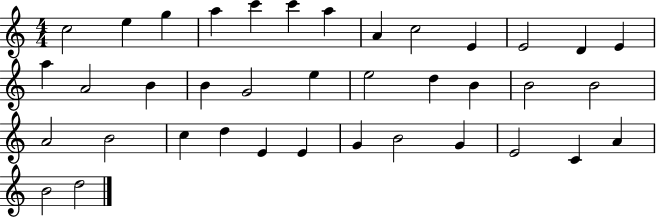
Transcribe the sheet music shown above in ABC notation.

X:1
T:
M:4/4
L:1/8
K:C
c4 e2 g2 | a2 c'2 c'2 a2 | A2 c4 E2 | E4 D2 E2 |
a2 A4 B2 | B2 G4 e2 | e4 d2 B2 | B4 B4 |
A4 B4 | c2 d2 E2 E2 | G2 B4 G2 | E4 C2 A2 |
B4 d4 |]